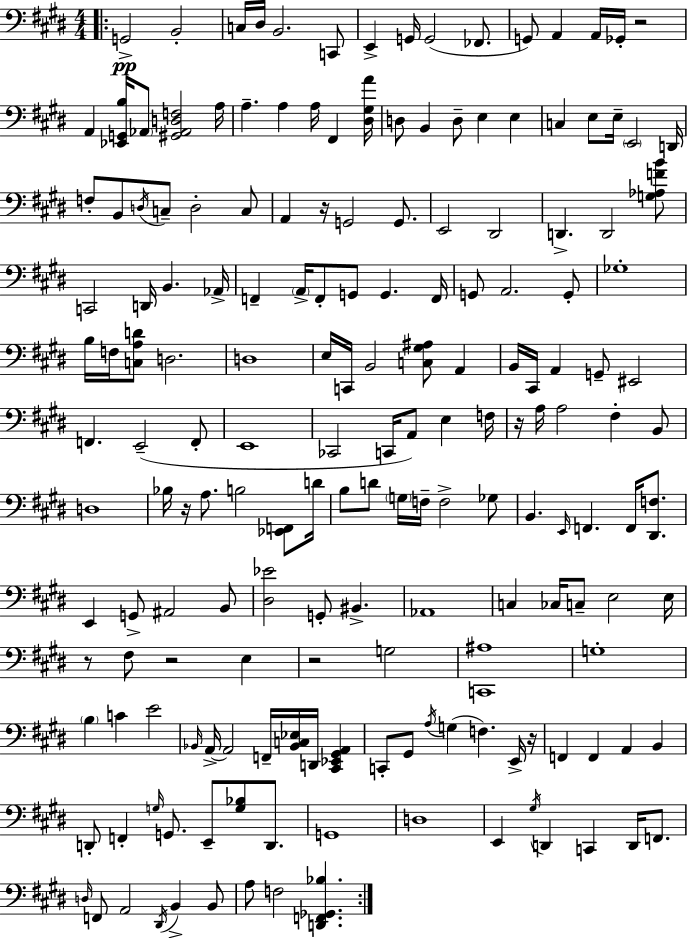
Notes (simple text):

G2/h B2/h C3/s D#3/s B2/h. C2/e E2/q G2/s G2/h Fb2/e. G2/e A2/q A2/s Gb2/s R/h A2/q [Eb2,G2,B3]/s Ab2/e [G#2,Ab2,D3,F3]/h A3/s A3/q. A3/q A3/s F#2/q [D#3,G#3,A4]/s D3/e B2/q D3/e E3/q E3/q C3/q E3/e E3/s E2/h D2/s F3/e B2/e {D3/s} C3/e D3/h C3/e A2/q R/s G2/h G2/e. E2/h D#2/h D2/q. D2/h [G3,Ab3,F4,B4]/e C2/h D2/s B2/q. Ab2/s F2/q A2/s F2/e G2/e G2/q. F2/s G2/e A2/h. G2/e Gb3/w B3/s F3/s [C3,A3,D4]/e D3/h. D3/w E3/s C2/s B2/h [C3,G#3,A#3]/e A2/q B2/s C#2/s A2/q G2/e E#2/h F2/q. E2/h F2/e E2/w Cb2/h C2/s A2/e E3/q F3/s R/s A3/s A3/h F#3/q B2/e D3/w Bb3/s R/s A3/e. B3/h [Eb2,F2]/e D4/s B3/e D4/e G3/s F3/s F3/h Gb3/e B2/q. {E2/s} F2/q. F2/s [D#2,F3]/e. E2/q G2/e A#2/h B2/e [D#3,Eb4]/h G2/e B#2/q. Ab2/w C3/q Cb3/s C3/e E3/h E3/s R/e F#3/e R/h E3/q R/h G3/h [C2,A#3]/w G3/w B3/q C4/q E4/h {Bb2/s} A2/s A2/h F2/s [Bb2,C3,Eb3]/s D2/s [C#2,Eb2,G#2,A2]/q C2/e G#2/e {A3/s} G3/q F3/q. E2/s R/s F2/q F2/q A2/q B2/q D2/e F2/q {G3/s} G2/e. E2/e [G3,Bb3]/e D2/e. G2/w D3/w E2/q {G#3/s} D2/q C2/q D2/s F2/e. {D3/s} F2/e A2/h {D#2/s} B2/q B2/e A3/e F3/h [D2,F2,Gb2,Bb3]/q.